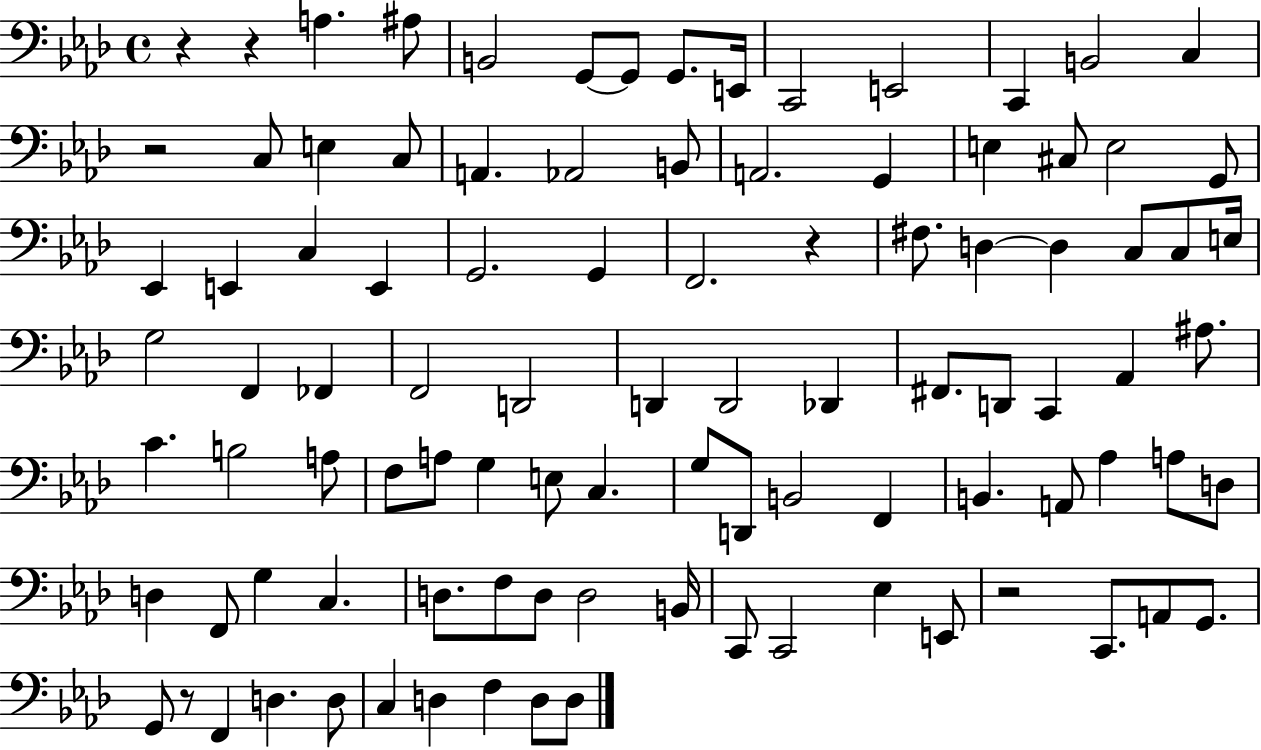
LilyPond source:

{
  \clef bass
  \time 4/4
  \defaultTimeSignature
  \key aes \major
  r4 r4 a4. ais8 | b,2 g,8~ g,8 g,8. e,16 | c,2 e,2 | c,4 b,2 c4 | \break r2 c8 e4 c8 | a,4. aes,2 b,8 | a,2. g,4 | e4 cis8 e2 g,8 | \break ees,4 e,4 c4 e,4 | g,2. g,4 | f,2. r4 | fis8. d4~ d4 c8 c8 e16 | \break g2 f,4 fes,4 | f,2 d,2 | d,4 d,2 des,4 | fis,8. d,8 c,4 aes,4 ais8. | \break c'4. b2 a8 | f8 a8 g4 e8 c4. | g8 d,8 b,2 f,4 | b,4. a,8 aes4 a8 d8 | \break d4 f,8 g4 c4. | d8. f8 d8 d2 b,16 | c,8 c,2 ees4 e,8 | r2 c,8. a,8 g,8. | \break g,8 r8 f,4 d4. d8 | c4 d4 f4 d8 d8 | \bar "|."
}